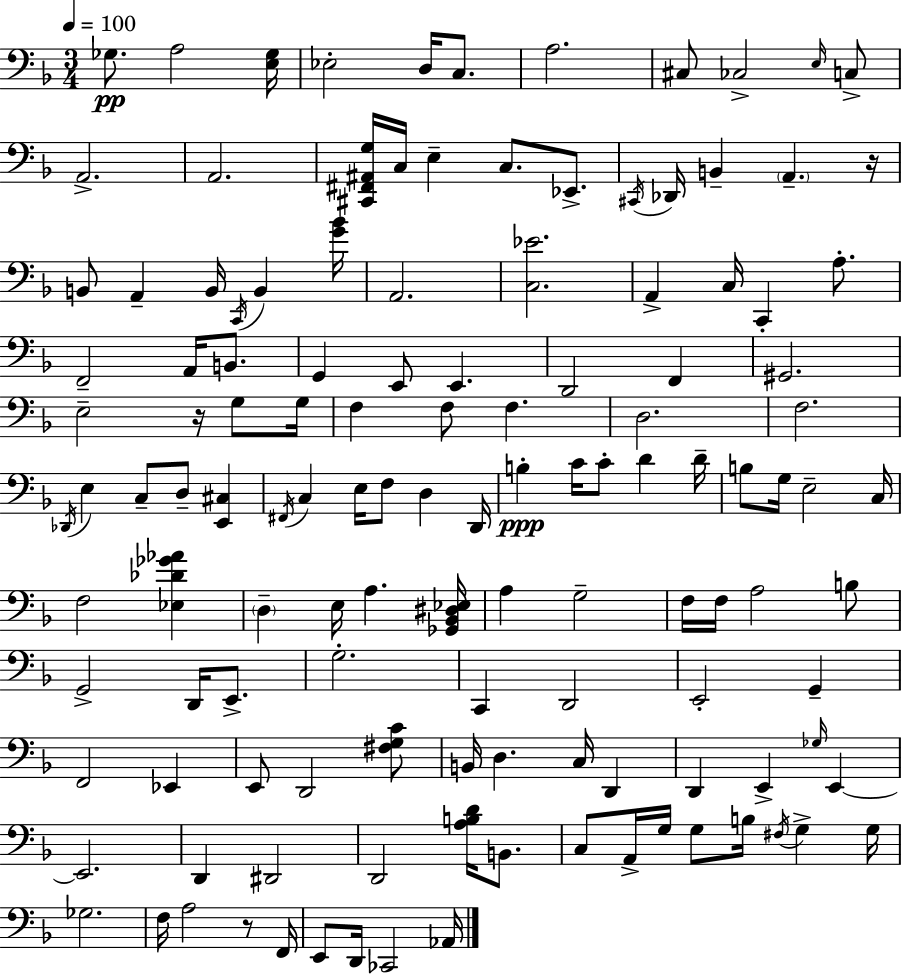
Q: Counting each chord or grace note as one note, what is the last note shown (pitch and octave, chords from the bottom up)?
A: Ab2